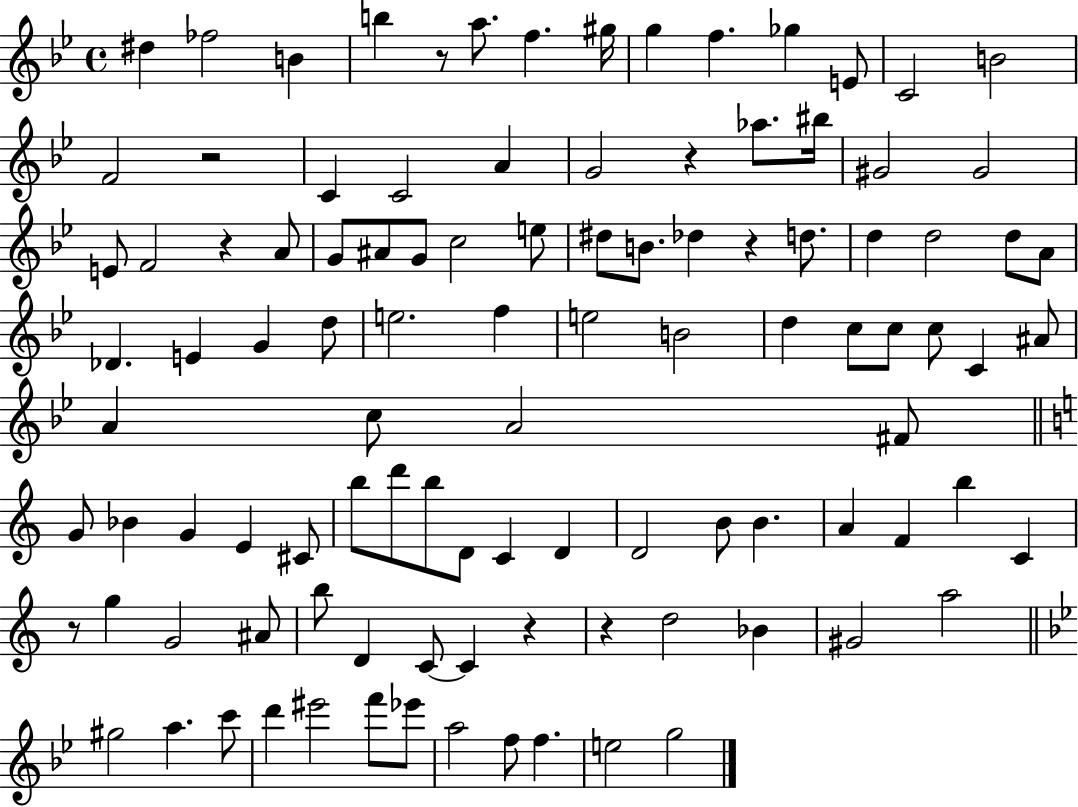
D#5/q Fb5/h B4/q B5/q R/e A5/e. F5/q. G#5/s G5/q F5/q. Gb5/q E4/e C4/h B4/h F4/h R/h C4/q C4/h A4/q G4/h R/q Ab5/e. B#5/s G#4/h G#4/h E4/e F4/h R/q A4/e G4/e A#4/e G4/e C5/h E5/e D#5/e B4/e. Db5/q R/q D5/e. D5/q D5/h D5/e A4/e Db4/q. E4/q G4/q D5/e E5/h. F5/q E5/h B4/h D5/q C5/e C5/e C5/e C4/q A#4/e A4/q C5/e A4/h F#4/e G4/e Bb4/q G4/q E4/q C#4/e B5/e D6/e B5/e D4/e C4/q D4/q D4/h B4/e B4/q. A4/q F4/q B5/q C4/q R/e G5/q G4/h A#4/e B5/e D4/q C4/e C4/q R/q R/q D5/h Bb4/q G#4/h A5/h G#5/h A5/q. C6/e D6/q E#6/h F6/e Eb6/e A5/h F5/e F5/q. E5/h G5/h